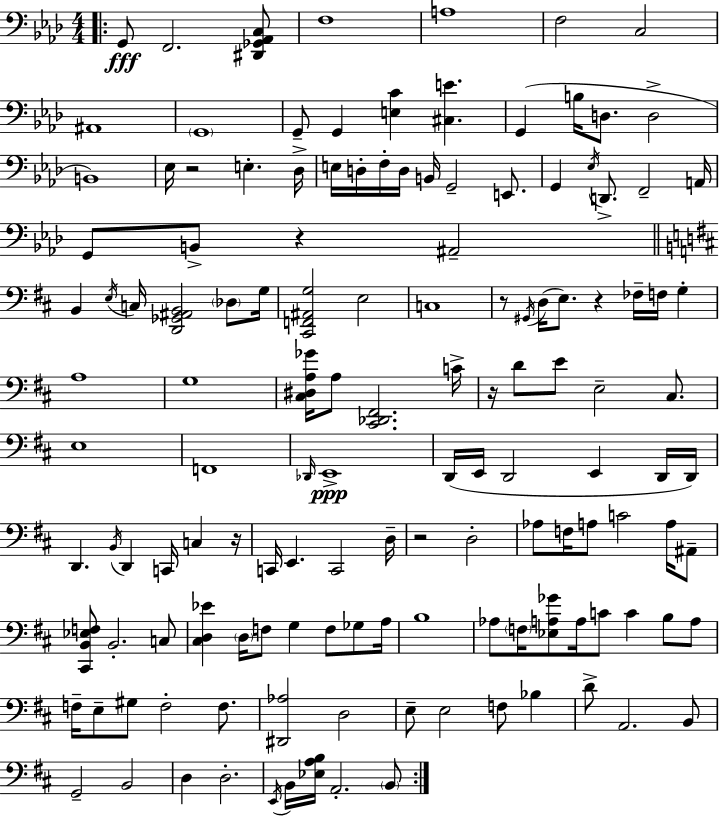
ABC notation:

X:1
T:
M:4/4
L:1/8
K:Ab clef=bass
|: !fff!G,, F,,6 [^D,,_G,,A,,C,] | F,8 | =A,8 | F,4 C,4 |
^A,,8 | G,,8 | !tenuto!G,, G,,2 [=E,C]2 [^C,=E]3 | (G,,2 =B,/2 =D,3/2 !accent!=D,4 |
=B,,8) | E,/2 z4 .=E,3 !accent!D,/2 | =E,/2 .=D,/2 .F,/2 =D,/2 =B,,/2 !tenuto!G,,4 =E,,3/2 | G,,2 {/E,/2} !accent!=D,,3/2 !tenuto!F,,4 =A,,/2 |
G,, !accent!=B,, z2 !tenuto!^A,,4 ||
K:D clef=bass
B,,2 {/E,/2} =C,/2 [D,,_G,,^A,,B,,]4 _D, =G,/2 | [C,,=F,,^A,,G,]4 E,4 | =C,8 | z {/^G,,/2} (D,/2 E,3/2) z2 !tenuto!_F,/2 =F,/2 .=G,2 |
A,8 | G,8 | [C,^D,A,_G]/2 A, [C,,_D,,F,,]6 !accent!=C/2 | z/2 D E !tenuto!E,4 C,3/2 |
E,8 | =F,,8 | {_D,,/2} !ppp!!accent!E,,8 | (D,,/2 E,,/2 D,,4 E,,2 D,,/2 D,,/2) |
D,,3 {/B,,/2} D,,2 =C,,/2 =C,2 z/2 | =C,,/2 E,,3 =C,,4 !tenuto!D,/2 | z4 .D,4 | _A, =F,/2 =A, =C4 =A,/2 !tenuto!^A,, |
[C,,B,,_E,=F,] .B,,6 =C, | [C,D,_E]2 D,/2 =F, G,2 =F, _G, A,/2 | B,8 | _A, =F,/2 [_E,=A,_G] =A,/2 =C =C2 B, =A, |
!tenuto!=F,/2 !tenuto!E, ^G, .=F,4 =F,3/2 | [^D,,_A,]4 =D,4 | !tenuto!E, E,4 =F, _B,2 | !accent!D A,,6 B,, |
!tenuto!G,,4 B,,4 | D,2 .D,6 | {/E,,/2} B,,/2 [_E,A,B,]/2 .A,,6 B,, :|